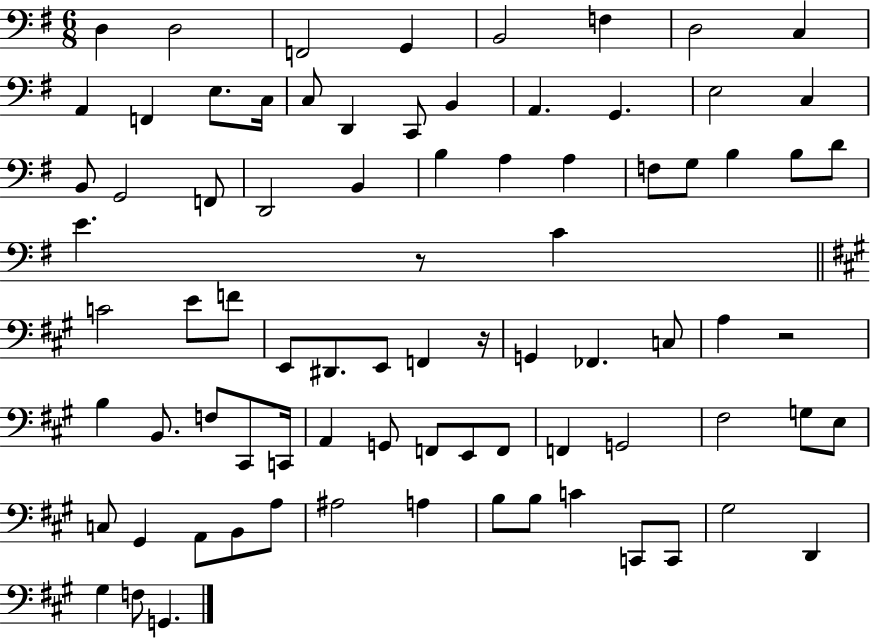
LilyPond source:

{
  \clef bass
  \numericTimeSignature
  \time 6/8
  \key g \major
  d4 d2 | f,2 g,4 | b,2 f4 | d2 c4 | \break a,4 f,4 e8. c16 | c8 d,4 c,8 b,4 | a,4. g,4. | e2 c4 | \break b,8 g,2 f,8 | d,2 b,4 | b4 a4 a4 | f8 g8 b4 b8 d'8 | \break e'4. r8 c'4 | \bar "||" \break \key a \major c'2 e'8 f'8 | e,8 dis,8. e,8 f,4 r16 | g,4 fes,4. c8 | a4 r2 | \break b4 b,8. f8 cis,8 c,16 | a,4 g,8 f,8 e,8 f,8 | f,4 g,2 | fis2 g8 e8 | \break c8 gis,4 a,8 b,8 a8 | ais2 a4 | b8 b8 c'4 c,8 c,8 | gis2 d,4 | \break gis4 f8 g,4. | \bar "|."
}